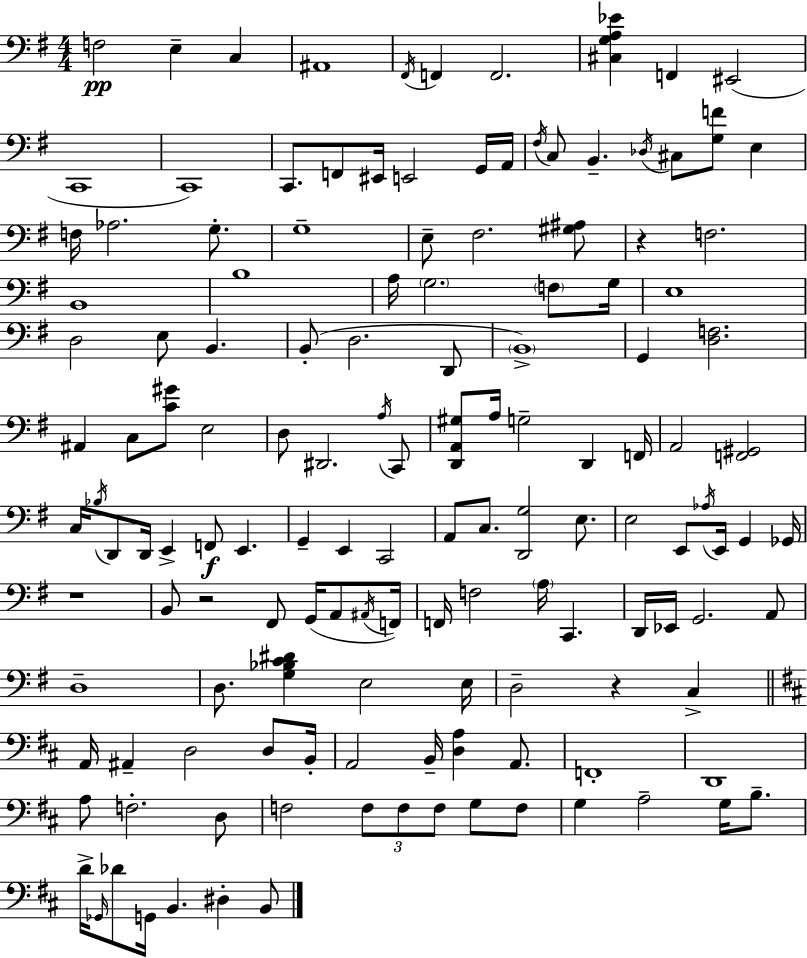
{
  \clef bass
  \numericTimeSignature
  \time 4/4
  \key g \major
  f2\pp e4-- c4 | ais,1 | \acciaccatura { fis,16 } f,4 f,2. | <cis g a ees'>4 f,4 eis,2( | \break c,1 | c,1) | c,8. f,8 eis,16 e,2 g,16 a,16 | \acciaccatura { fis16 } c8 b,4.-- \acciaccatura { des16 } cis8 <g f'>8 e4 | \break f16 aes2. g8.-. | g1-- | e8-- fis2. <gis ais>8 | r4 f2. | \break b,1 | b1 | a16 \parenthesize g2. \parenthesize f8 g16 | e1 | \break d2 e8 b,4. | b,8-.( d2. d,8 | \parenthesize b,1->) | g,4 <d f>2. | \break ais,4 c8 <c' gis'>8 e2 | d8 dis,2. \acciaccatura { a16 } c,8 | <d, a, gis>8 a16 g2-- d,4 f,16 | a,2 <f, gis,>2 | \break c16 \acciaccatura { bes16 } d,8 d,16 e,4-> f,8\f e,4. | g,4-- e,4 c,2 | a,8 c8. <d, g>2 e8. | e2 e,8 \acciaccatura { aes16 } e,16 g,4 ges,16 | \break r1 | b,8 r2 fis,8 g,16( a,8 \acciaccatura { ais,16 } f,16) | f,16 f2 \parenthesize a16 c,4. | d,16 ees,16 g,2. a,8 | \break d1-- | d8. <g bes c' dis'>4 e2 e16 | d2-- r4 c4-> | \bar "||" \break \key d \major a,16 ais,4-- d2 d8 b,16-. | a,2 b,16-- <d a>4 a,8. | f,1-. | d,1 | \break a8 f2.-. d8 | f2 \tuplet 3/2 { f8 f8 f8 } g8 f8 | g4 a2-- g16 b8.-- | d'16-> \grace { ges,16 } des'8 g,16 b,4. dis4-. b,8 | \break \bar "|."
}